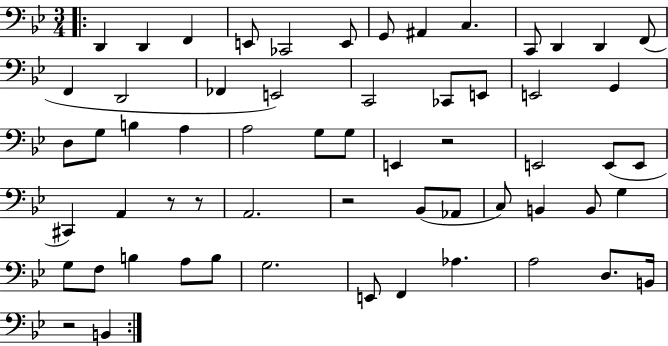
D2/q D2/q F2/q E2/e Cb2/h E2/e G2/e A#2/q C3/q. C2/e D2/q D2/q F2/e F2/q D2/h Fb2/q E2/h C2/h Cb2/e E2/e E2/h G2/q D3/e G3/e B3/q A3/q A3/h G3/e G3/e E2/q R/h E2/h E2/e E2/e C#2/q A2/q R/e R/e A2/h. R/h Bb2/e Ab2/e C3/e B2/q B2/e G3/q G3/e F3/e B3/q A3/e B3/e G3/h. E2/e F2/q Ab3/q. A3/h D3/e. B2/s R/h B2/q